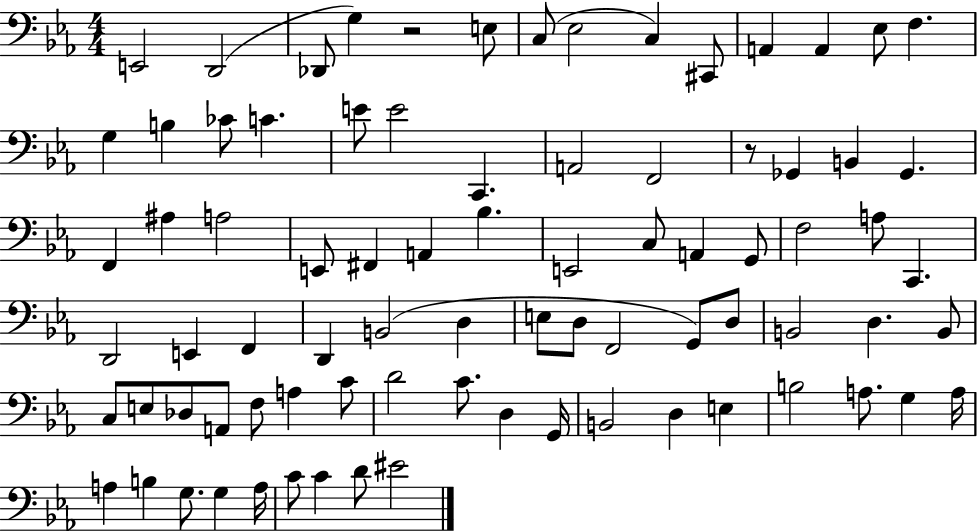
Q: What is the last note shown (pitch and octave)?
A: E#4